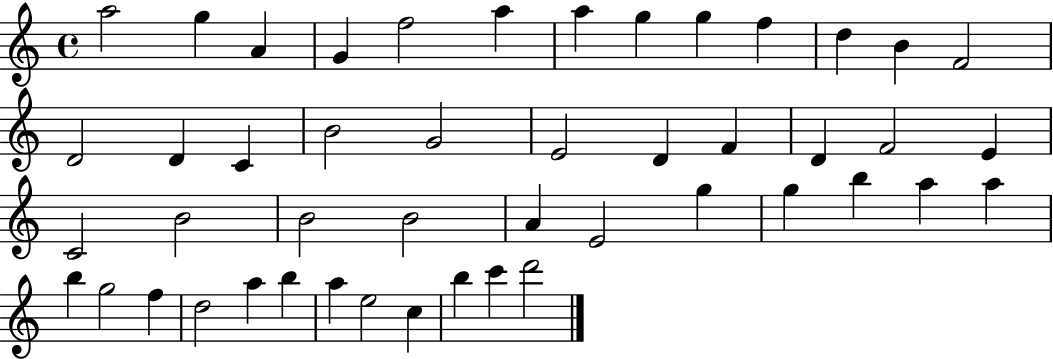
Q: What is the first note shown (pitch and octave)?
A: A5